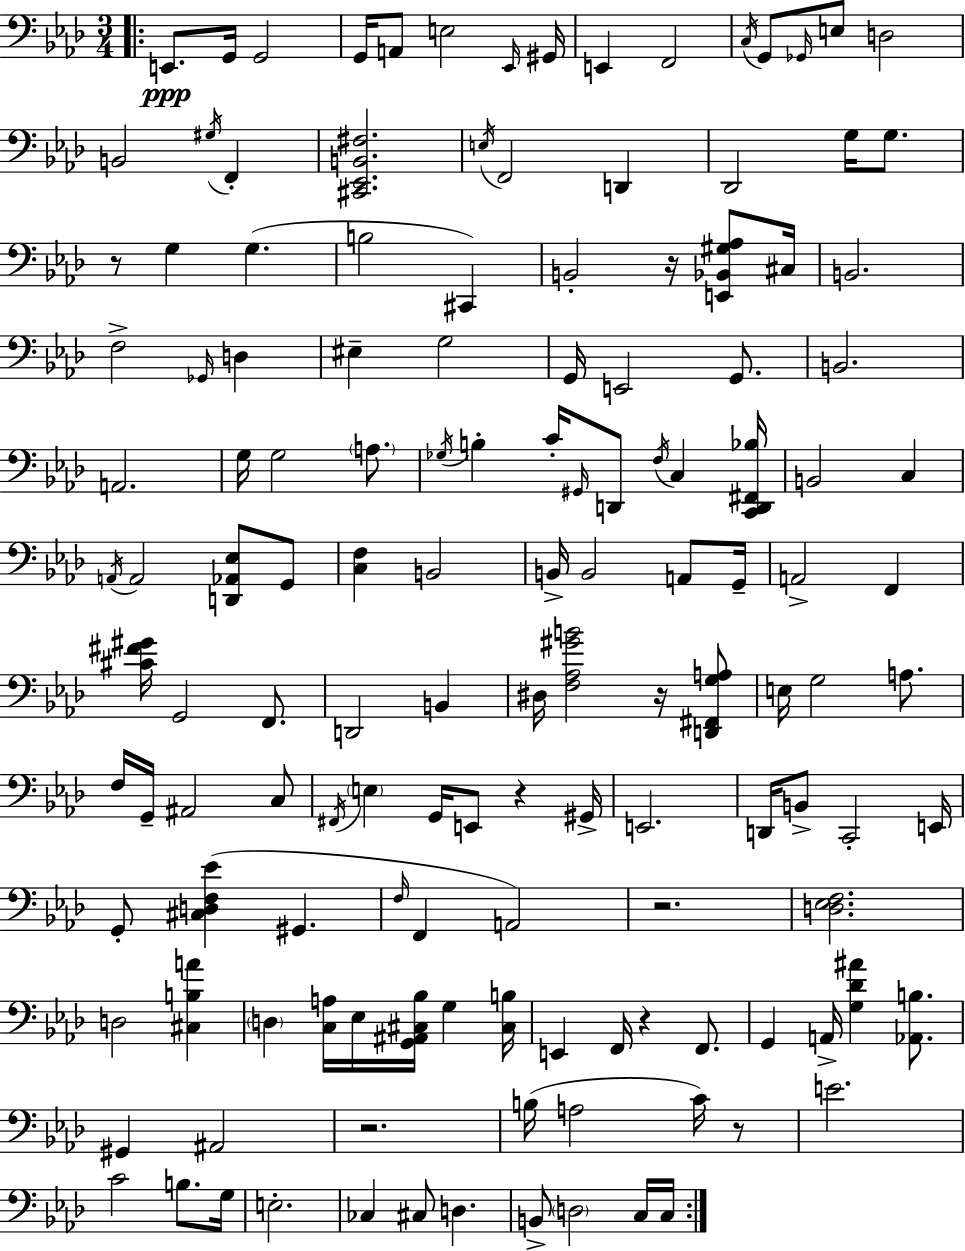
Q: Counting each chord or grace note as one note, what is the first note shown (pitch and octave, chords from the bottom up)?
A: E2